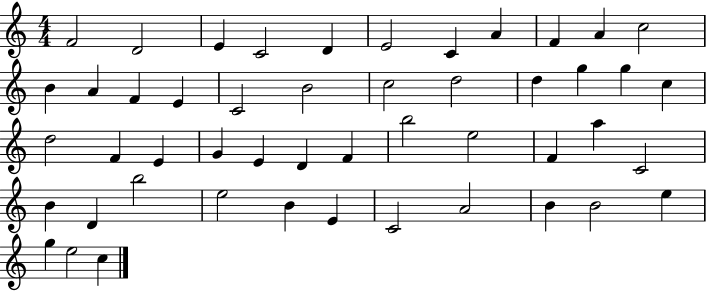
{
  \clef treble
  \numericTimeSignature
  \time 4/4
  \key c \major
  f'2 d'2 | e'4 c'2 d'4 | e'2 c'4 a'4 | f'4 a'4 c''2 | \break b'4 a'4 f'4 e'4 | c'2 b'2 | c''2 d''2 | d''4 g''4 g''4 c''4 | \break d''2 f'4 e'4 | g'4 e'4 d'4 f'4 | b''2 e''2 | f'4 a''4 c'2 | \break b'4 d'4 b''2 | e''2 b'4 e'4 | c'2 a'2 | b'4 b'2 e''4 | \break g''4 e''2 c''4 | \bar "|."
}